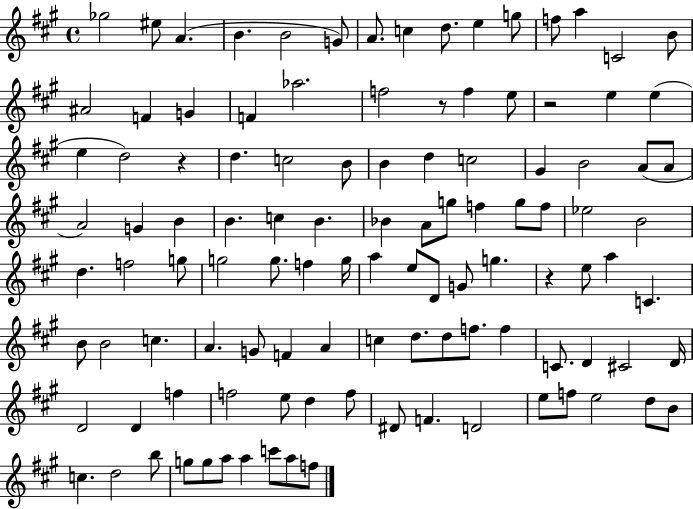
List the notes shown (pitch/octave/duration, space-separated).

Gb5/h E#5/e A4/q. B4/q. B4/h G4/e A4/e. C5/q D5/e. E5/q G5/e F5/e A5/q C4/h B4/e A#4/h F4/q G4/q F4/q Ab5/h. F5/h R/e F5/q E5/e R/h E5/q E5/q E5/q D5/h R/q D5/q. C5/h B4/e B4/q D5/q C5/h G#4/q B4/h A4/e A4/e A4/h G4/q B4/q B4/q. C5/q B4/q. Bb4/q A4/e G5/e F5/q G5/e F5/e Eb5/h B4/h D5/q. F5/h G5/e G5/h G5/e. F5/q G5/s A5/q E5/e D4/e G4/e G5/q. R/q E5/e A5/q C4/q. B4/e B4/h C5/q. A4/q. G4/e F4/q A4/q C5/q D5/e. D5/e F5/e. F5/q C4/e. D4/q C#4/h D4/s D4/h D4/q F5/q F5/h E5/e D5/q F5/e D#4/e F4/q. D4/h E5/e F5/e E5/h D5/e B4/e C5/q. D5/h B5/e G5/e G5/e A5/e A5/q C6/e A5/e F5/e